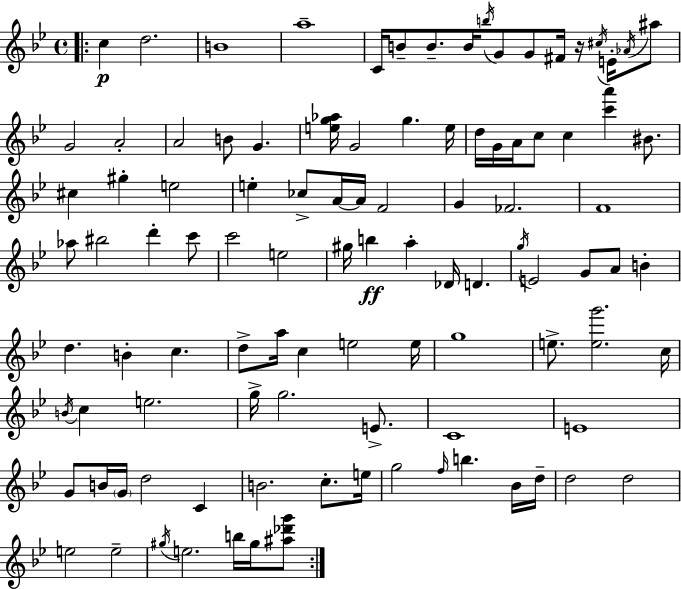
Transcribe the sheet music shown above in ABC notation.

X:1
T:
M:C
L:1/8
K:Gm
|: !p!c2 d6 | =B8 | !tenuto!a8 | C/2 !tenuto!=B !tenuto!=B3/2 =B/2 {/=b/2} G G ^F/2 z/2 {/^c/2} .=E/2 {/_A/2} ^a |
G4 .A4 | A4 =B G3 | [=eg_a]/2 G4 g3 =e/2 | d/2 G/2 A/2 c c2 [c'a']2 ^B3/2 |
^c2 .^g2 =e4 | .=e2 !accent!_c A/2- A/2 F4 | G2 _F6 | F8 |
_a ^b4 .d'2 c' | c'4 =e4 | ^g/2 !ff!=b2 .a2 _D/2 =D3 | {/g/2} =E4 G A .=B2 |
d3 .=B2 c3 | !accent!d a/2 c2 =e4 =e/2 | g8 | !accent!=e3/2 [=eg']6 c/2 |
{/=B/2} c2 =e6 | !accent!g/2 g6 !accent!=E3/2 | C8 | =E8 |
G =B/2 G/2 d4 C2 | =B6 .c3/2 =e/2 | g4 {f/2} =b3 _B/2 !tenuto!d/2 | d4 d4 |
=e4 !tenuto!=e4 | {/^g/2} =e6 =b/2 ^g/2 [^a_d'=g'] :|